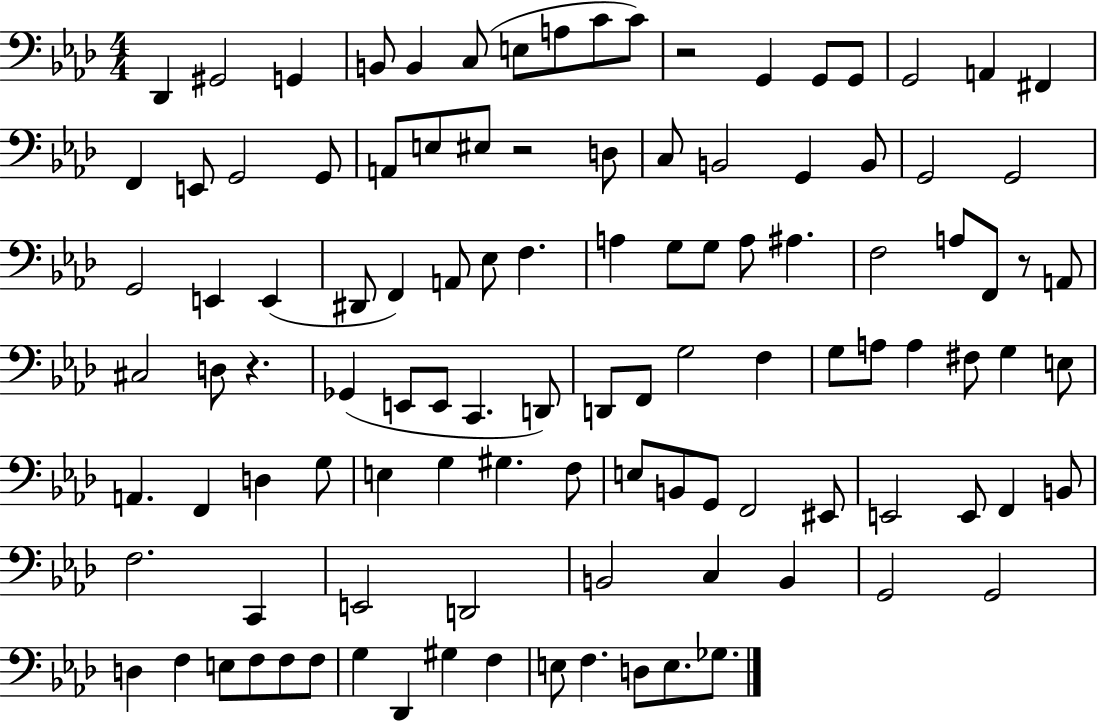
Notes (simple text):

Db2/q G#2/h G2/q B2/e B2/q C3/e E3/e A3/e C4/e C4/e R/h G2/q G2/e G2/e G2/h A2/q F#2/q F2/q E2/e G2/h G2/e A2/e E3/e E#3/e R/h D3/e C3/e B2/h G2/q B2/e G2/h G2/h G2/h E2/q E2/q D#2/e F2/q A2/e Eb3/e F3/q. A3/q G3/e G3/e A3/e A#3/q. F3/h A3/e F2/e R/e A2/e C#3/h D3/e R/q. Gb2/q E2/e E2/e C2/q. D2/e D2/e F2/e G3/h F3/q G3/e A3/e A3/q F#3/e G3/q E3/e A2/q. F2/q D3/q G3/e E3/q G3/q G#3/q. F3/e E3/e B2/e G2/e F2/h E#2/e E2/h E2/e F2/q B2/e F3/h. C2/q E2/h D2/h B2/h C3/q B2/q G2/h G2/h D3/q F3/q E3/e F3/e F3/e F3/e G3/q Db2/q G#3/q F3/q E3/e F3/q. D3/e E3/e. Gb3/e.